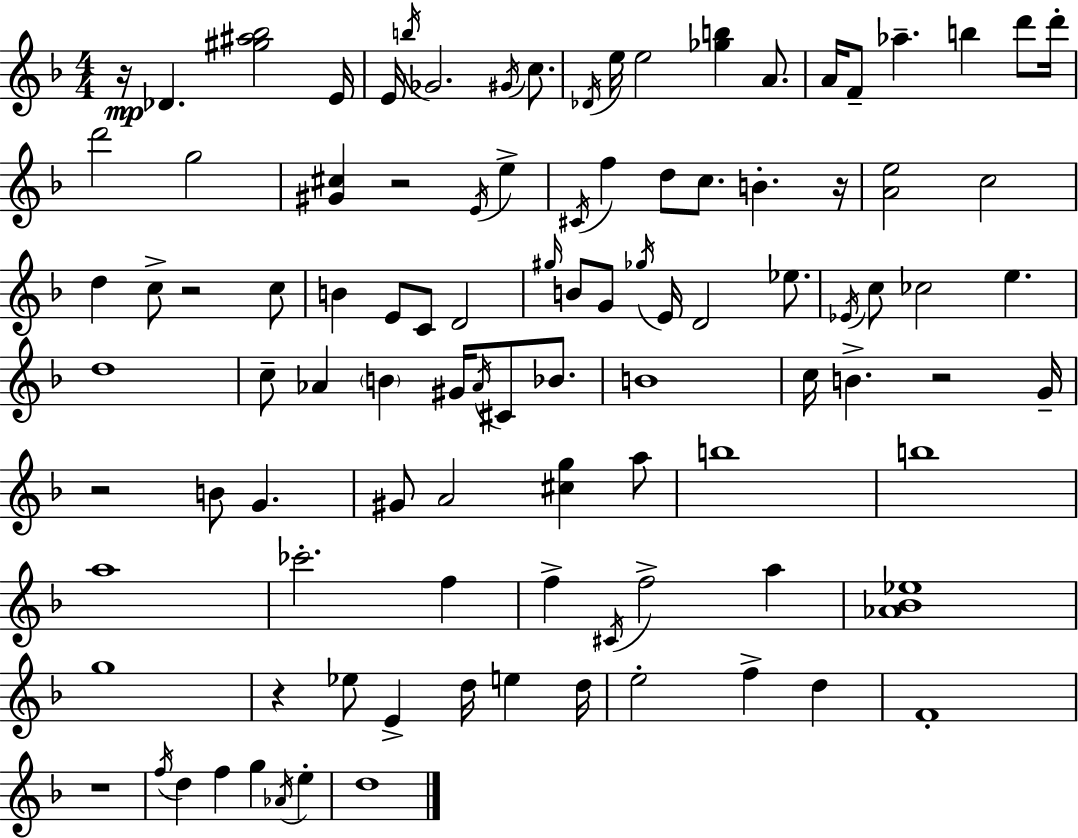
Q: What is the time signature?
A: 4/4